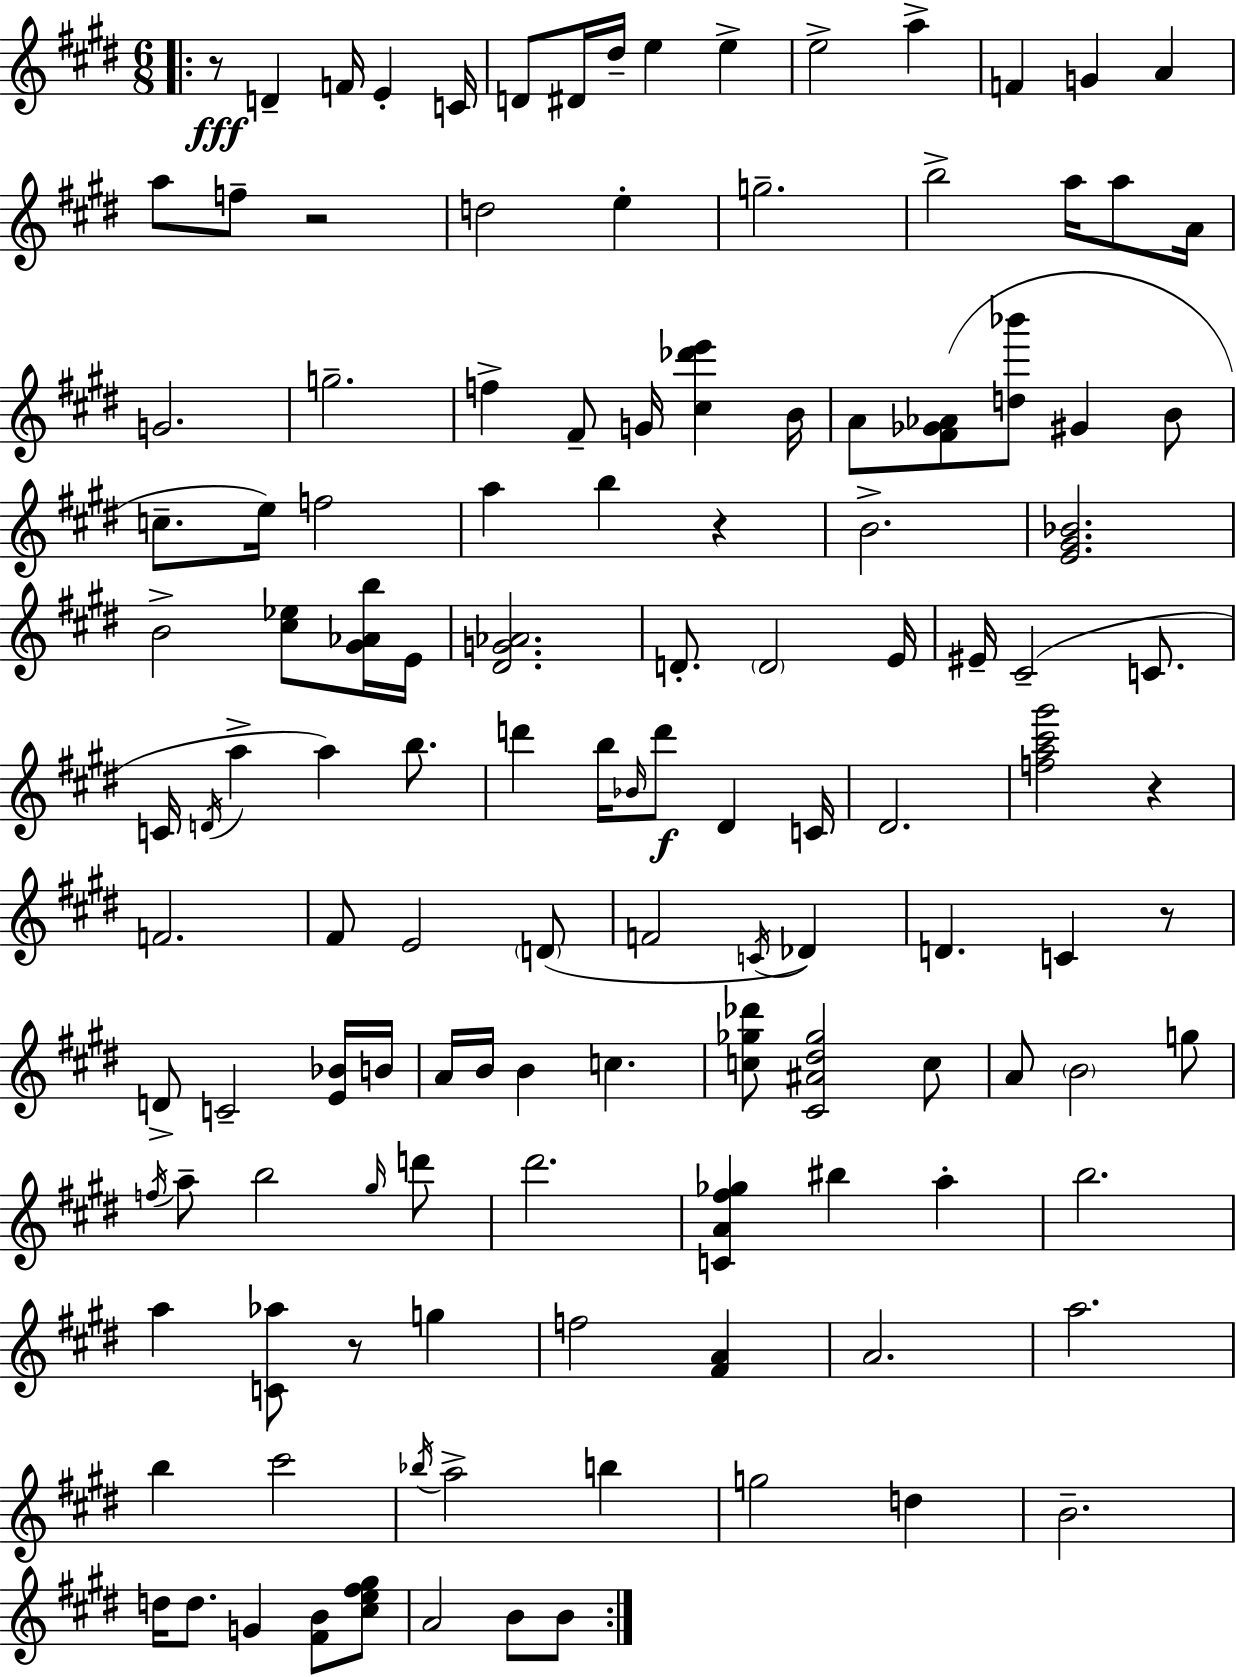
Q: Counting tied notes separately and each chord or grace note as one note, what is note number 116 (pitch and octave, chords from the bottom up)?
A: D5